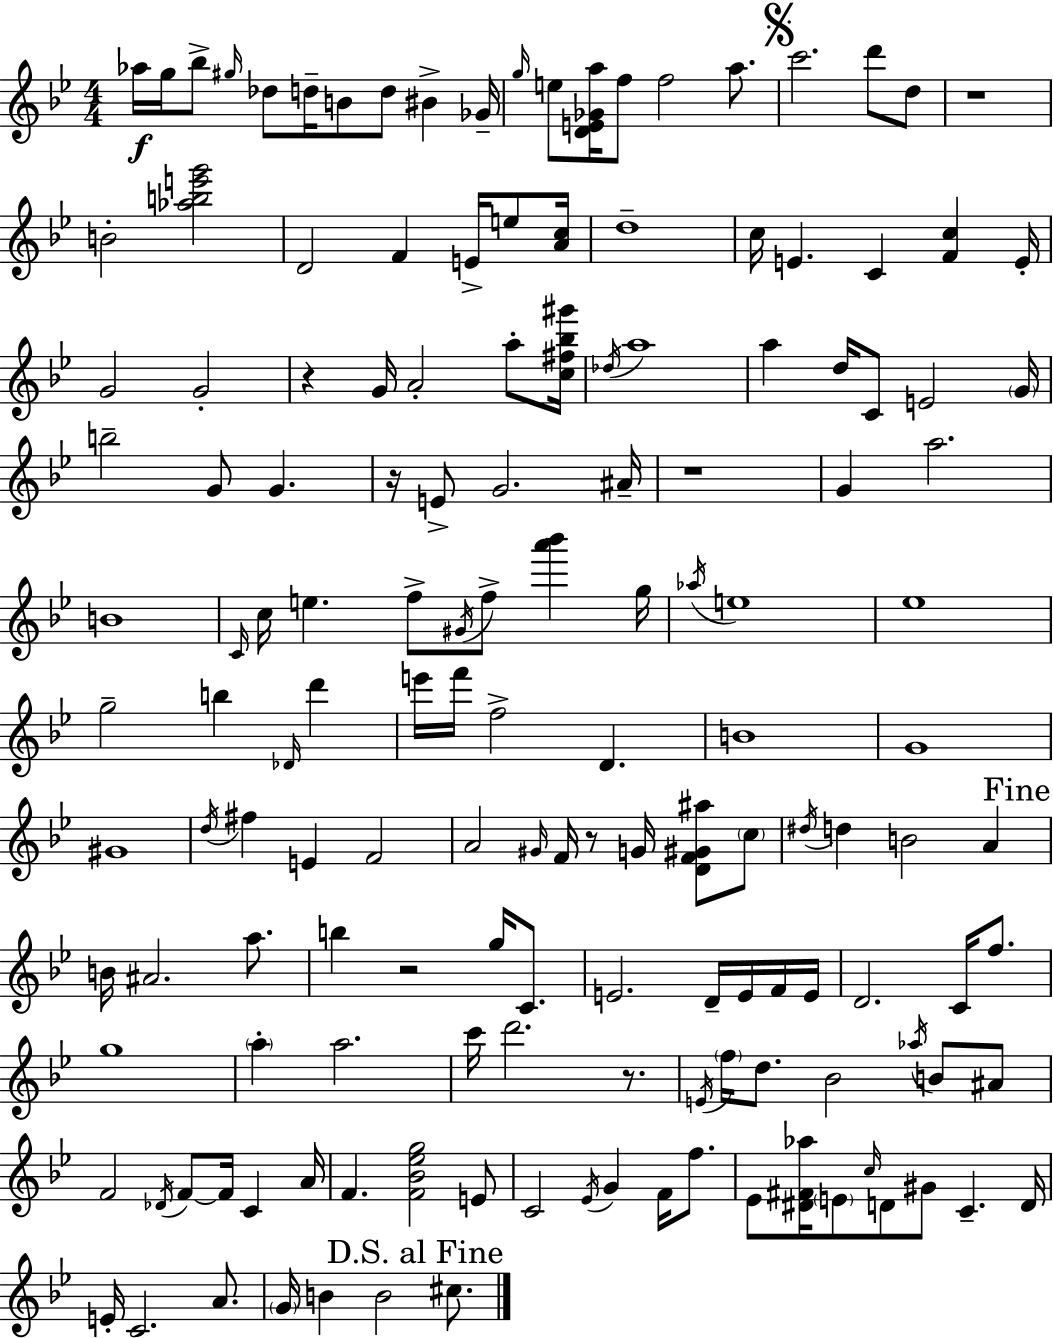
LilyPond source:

{
  \clef treble
  \numericTimeSignature
  \time 4/4
  \key g \minor
  aes''16\f g''16 bes''8-> \grace { gis''16 } des''8 d''16-- b'8 d''8 bis'4-> ges'16-- | \grace { g''16 } e''8 <d' e' ges' a''>16 f''8 f''2 a''8. | \mark \markup { \musicglyph "scripts.segno" } c'''2. d'''8 d''8 | r1 | \break b'2-. <aes'' b'' e''' g'''>2 | d'2 f'4 e'16-> e''8 <a' c''>16 | d''1-- | c''16 e'4. c'4 <f' c''>4 e'16-. | \break g'2 g'2-. | r4 g'16 a'2-. a''8-. <c'' fis'' bes'' gis'''>16 | \acciaccatura { des''16 } a''1 | a''4 d''16 c'8 e'2 \parenthesize g'16 | \break b''2-- g'8 g'4. | r16 e'8-> g'2. ais'16-- | r1 | g'4 a''2. | \break b'1 | \grace { c'16 } c''16 e''4. f''8-> \acciaccatura { gis'16 } f''8-> <a''' bes'''>4 g''16 | \acciaccatura { aes''16 } e''1 | ees''1 | \break g''2-- b''4 \grace { des'16 } d'''4 | e'''16 f'''16 f''2-> d'4. | b'1 | g'1 | \break gis'1 | \acciaccatura { d''16 } fis''4 e'4 f'2 | a'2 \grace { gis'16 } f'16 r8 g'16 <d' f' gis' ais''>8 \parenthesize c''8 | \acciaccatura { dis''16 } d''4 b'2 a'4 | \break \once \override Score.RehearsalMark.break-visibility = #begin-of-line-invisible \once \override Score.RehearsalMark.self-alignment-X = #RIGHT \mark "Fine" b'16 ais'2. a''8. | b''4 r2 g''16 c'8. | e'2. d'16-- e'16 f'16 e'16 | d'2. c'16 f''8. | \break g''1 | \parenthesize a''4-. a''2. | c'''16 d'''2. r8. | \acciaccatura { e'16 } \parenthesize f''16 d''8. bes'2 \acciaccatura { aes''16 } b'8 ais'8 | \break f'2 \acciaccatura { des'16 } f'8~ f'16 c'4 a'16 | f'4. <f' bes' ees'' g''>2 e'8 | c'2 \acciaccatura { ees'16 } g'4 f'16 f''8. | ees'8 <dis' fis' aes''>16 \parenthesize e'8 \grace { c''16 } d'8 gis'8 c'4.-- d'16 | \break e'16-. c'2. a'8. | \parenthesize g'16 b'4 b'2 cis''8. | \once \override Score.RehearsalMark.break-visibility = #begin-of-line-invisible \once \override Score.RehearsalMark.self-alignment-X = #RIGHT \mark "D.S. al Fine" \bar "|."
}